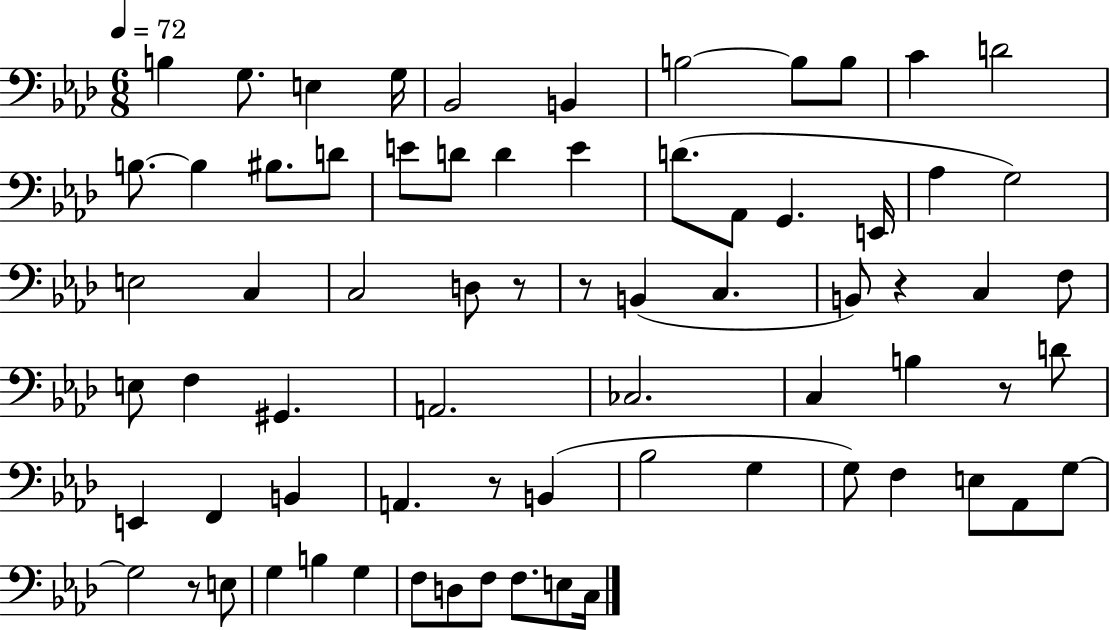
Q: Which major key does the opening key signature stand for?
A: Ab major